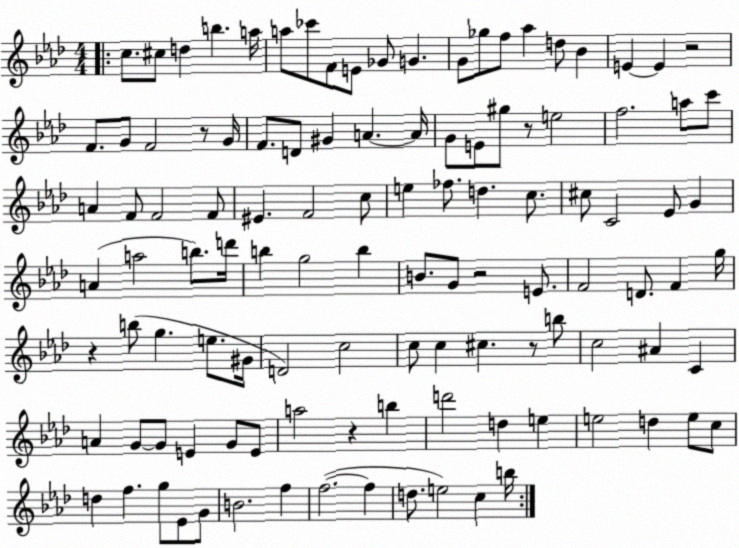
X:1
T:
M:4/4
L:1/8
K:Ab
|: c3/2 ^c =d2 =b3 =a/2 | =a _c' F =E _G =G3 | G _g f a2 =d B2 | =E2- =E2 z4 |
F3/2 G F4 z G/2 | F3/2 =D ^G2 =A3- =A/2 | G =E ^g z =e4 | f6 =a c' |
=A2 F F4 F | ^E3 F4 c | =e2 _f3/2 =d3 c3/2 | ^c =C4 E G2 |
(=A2 =a4 =b3/2) =d'/2 | =b2 g4 =b2 | =B3/2 G z4 =E3/2 | F4 =D3/2 F2 g/2 |
z2 (=b g3 =e3/2 ^G/2 | =D4) c4 | c c2 ^c3 z =b | c4 ^A2 C2 |
=A2 G- G =E2 G =E | =a4 z2 =b2 | =d'4 =d2 =e2 | =e4 =d2 =e c |
=d2 f3 g E G | =B6 f2 | (f6- f2 | =d3/2 =e4) c2 =b/2 :|